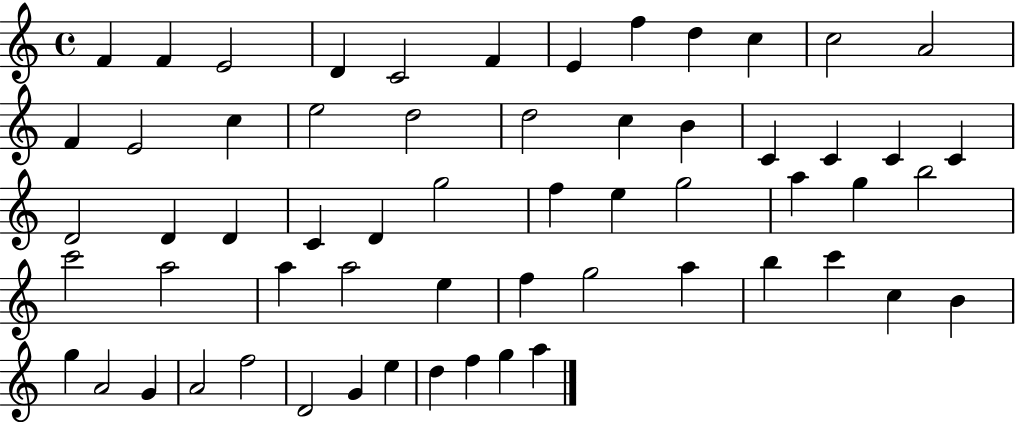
X:1
T:
M:C
L:1/8
K:C
F2 F2 E4 | D2 C4 F2 | E2 f2 d2 c2 | c4 A4 |
F2 E4 c2 | e4 d4 | d4 c2 B2 | C2 C2 C2 C2 |
D4 D2 D2 | C2 D2 g4 | f2 e2 g4 | a2 g2 b4 |
c'4 a4 | a2 a4 e2 | f2 g4 a2 | b2 c'2 c2 B2 |
g2 A4 G2 | A4 f4 | D4 G2 e2 | d2 f2 g2 a2 |]